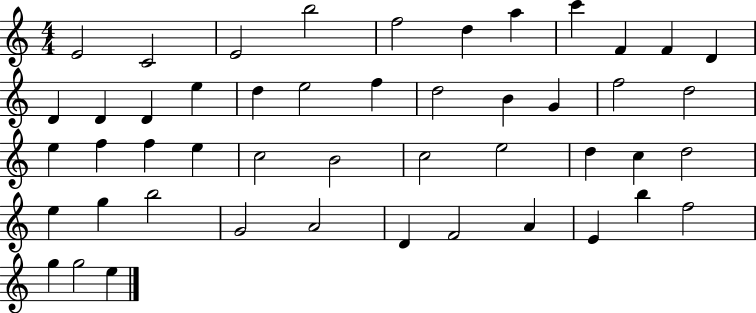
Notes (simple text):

E4/h C4/h E4/h B5/h F5/h D5/q A5/q C6/q F4/q F4/q D4/q D4/q D4/q D4/q E5/q D5/q E5/h F5/q D5/h B4/q G4/q F5/h D5/h E5/q F5/q F5/q E5/q C5/h B4/h C5/h E5/h D5/q C5/q D5/h E5/q G5/q B5/h G4/h A4/h D4/q F4/h A4/q E4/q B5/q F5/h G5/q G5/h E5/q